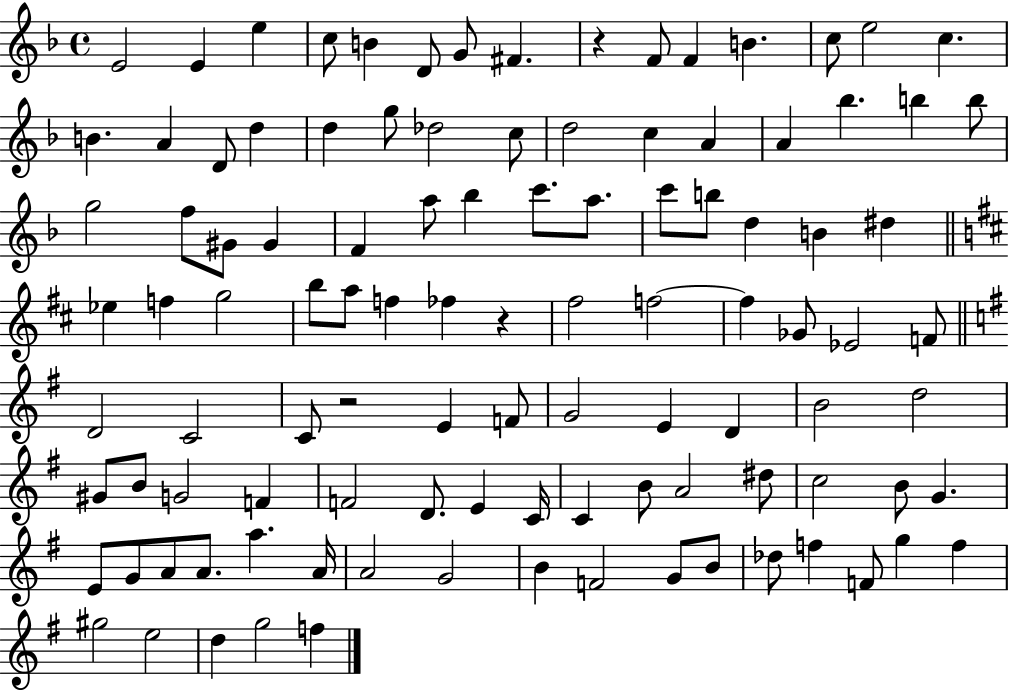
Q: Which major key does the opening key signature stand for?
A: F major